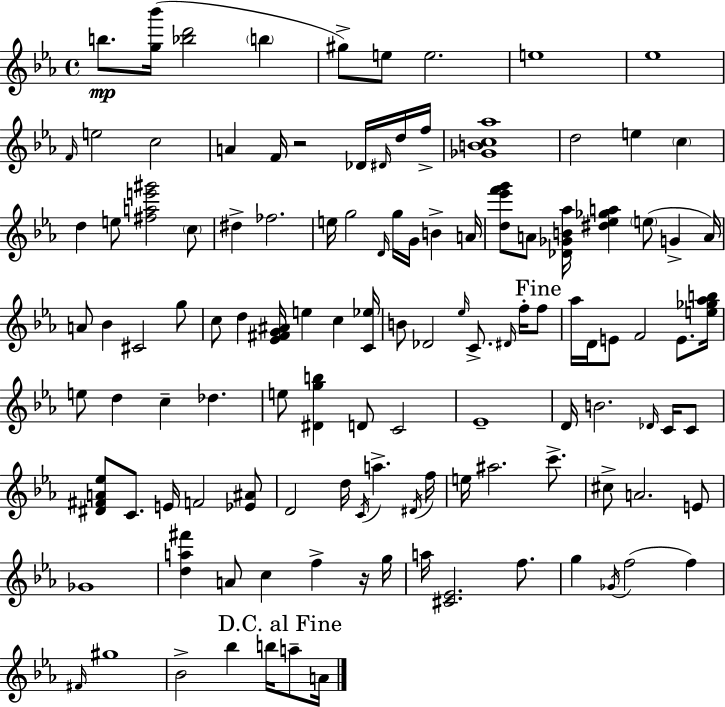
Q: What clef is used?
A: treble